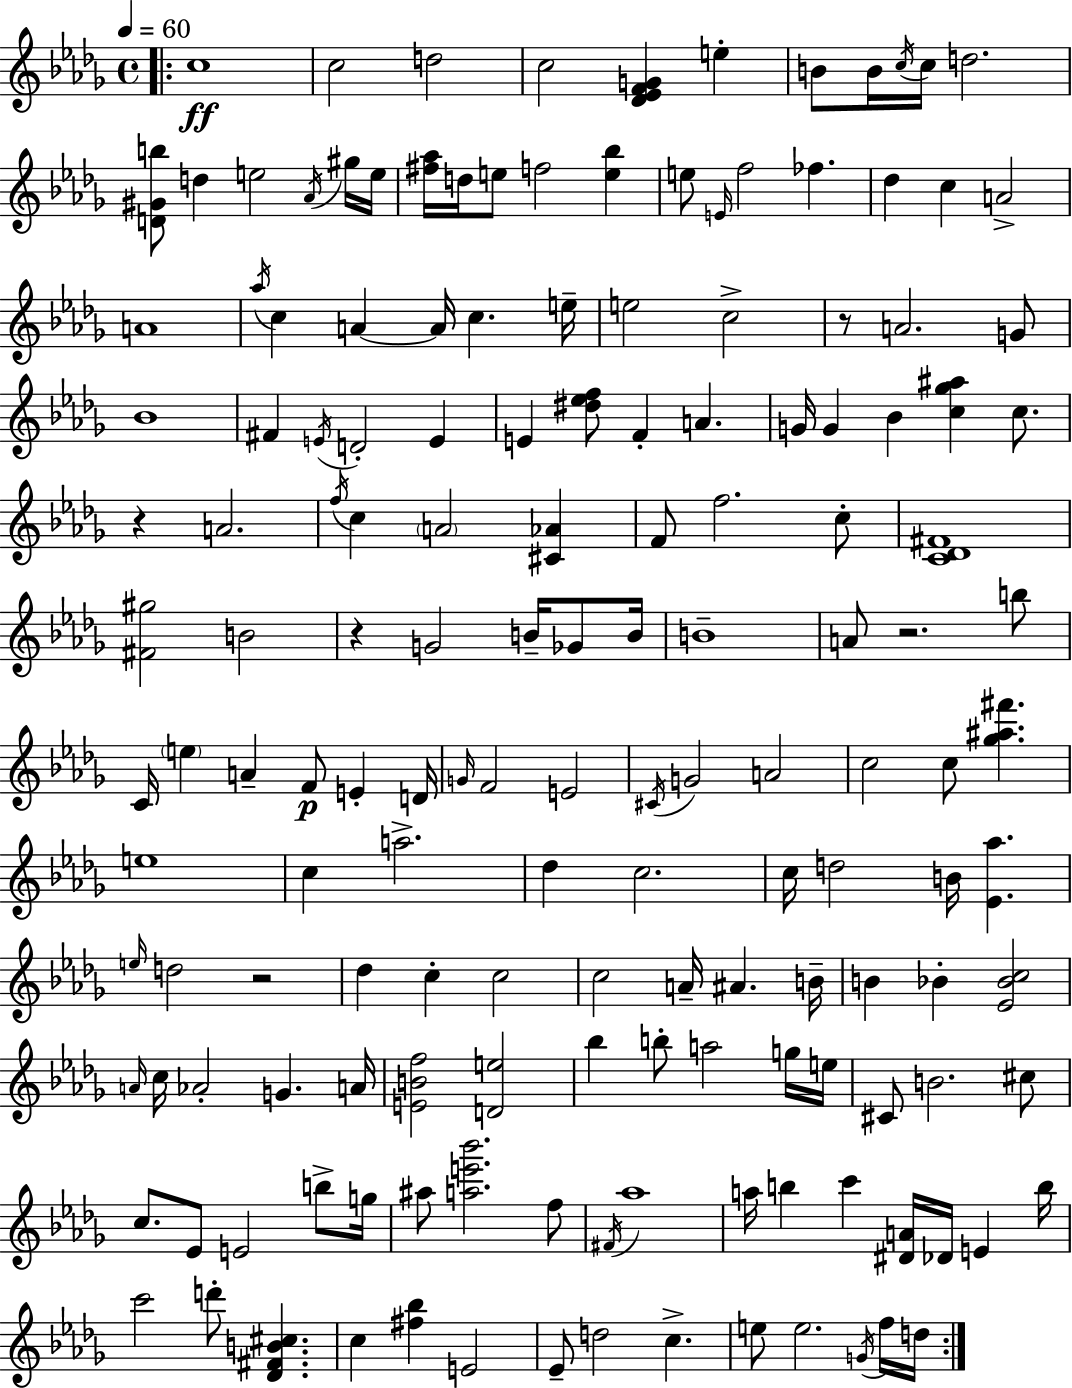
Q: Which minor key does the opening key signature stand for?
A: Bb minor